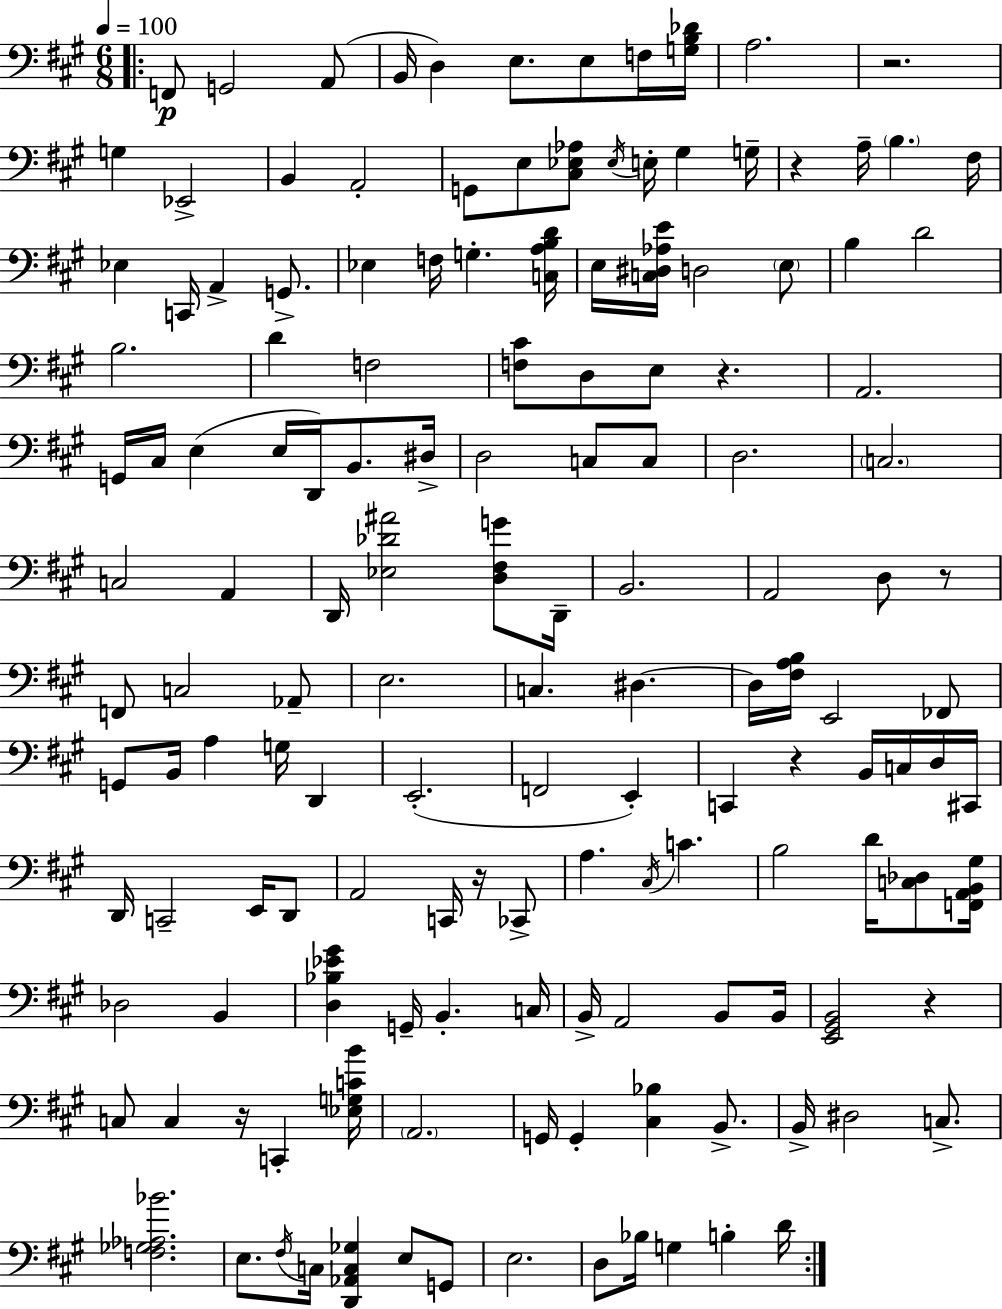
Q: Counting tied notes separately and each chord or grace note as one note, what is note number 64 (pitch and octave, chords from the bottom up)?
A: B2